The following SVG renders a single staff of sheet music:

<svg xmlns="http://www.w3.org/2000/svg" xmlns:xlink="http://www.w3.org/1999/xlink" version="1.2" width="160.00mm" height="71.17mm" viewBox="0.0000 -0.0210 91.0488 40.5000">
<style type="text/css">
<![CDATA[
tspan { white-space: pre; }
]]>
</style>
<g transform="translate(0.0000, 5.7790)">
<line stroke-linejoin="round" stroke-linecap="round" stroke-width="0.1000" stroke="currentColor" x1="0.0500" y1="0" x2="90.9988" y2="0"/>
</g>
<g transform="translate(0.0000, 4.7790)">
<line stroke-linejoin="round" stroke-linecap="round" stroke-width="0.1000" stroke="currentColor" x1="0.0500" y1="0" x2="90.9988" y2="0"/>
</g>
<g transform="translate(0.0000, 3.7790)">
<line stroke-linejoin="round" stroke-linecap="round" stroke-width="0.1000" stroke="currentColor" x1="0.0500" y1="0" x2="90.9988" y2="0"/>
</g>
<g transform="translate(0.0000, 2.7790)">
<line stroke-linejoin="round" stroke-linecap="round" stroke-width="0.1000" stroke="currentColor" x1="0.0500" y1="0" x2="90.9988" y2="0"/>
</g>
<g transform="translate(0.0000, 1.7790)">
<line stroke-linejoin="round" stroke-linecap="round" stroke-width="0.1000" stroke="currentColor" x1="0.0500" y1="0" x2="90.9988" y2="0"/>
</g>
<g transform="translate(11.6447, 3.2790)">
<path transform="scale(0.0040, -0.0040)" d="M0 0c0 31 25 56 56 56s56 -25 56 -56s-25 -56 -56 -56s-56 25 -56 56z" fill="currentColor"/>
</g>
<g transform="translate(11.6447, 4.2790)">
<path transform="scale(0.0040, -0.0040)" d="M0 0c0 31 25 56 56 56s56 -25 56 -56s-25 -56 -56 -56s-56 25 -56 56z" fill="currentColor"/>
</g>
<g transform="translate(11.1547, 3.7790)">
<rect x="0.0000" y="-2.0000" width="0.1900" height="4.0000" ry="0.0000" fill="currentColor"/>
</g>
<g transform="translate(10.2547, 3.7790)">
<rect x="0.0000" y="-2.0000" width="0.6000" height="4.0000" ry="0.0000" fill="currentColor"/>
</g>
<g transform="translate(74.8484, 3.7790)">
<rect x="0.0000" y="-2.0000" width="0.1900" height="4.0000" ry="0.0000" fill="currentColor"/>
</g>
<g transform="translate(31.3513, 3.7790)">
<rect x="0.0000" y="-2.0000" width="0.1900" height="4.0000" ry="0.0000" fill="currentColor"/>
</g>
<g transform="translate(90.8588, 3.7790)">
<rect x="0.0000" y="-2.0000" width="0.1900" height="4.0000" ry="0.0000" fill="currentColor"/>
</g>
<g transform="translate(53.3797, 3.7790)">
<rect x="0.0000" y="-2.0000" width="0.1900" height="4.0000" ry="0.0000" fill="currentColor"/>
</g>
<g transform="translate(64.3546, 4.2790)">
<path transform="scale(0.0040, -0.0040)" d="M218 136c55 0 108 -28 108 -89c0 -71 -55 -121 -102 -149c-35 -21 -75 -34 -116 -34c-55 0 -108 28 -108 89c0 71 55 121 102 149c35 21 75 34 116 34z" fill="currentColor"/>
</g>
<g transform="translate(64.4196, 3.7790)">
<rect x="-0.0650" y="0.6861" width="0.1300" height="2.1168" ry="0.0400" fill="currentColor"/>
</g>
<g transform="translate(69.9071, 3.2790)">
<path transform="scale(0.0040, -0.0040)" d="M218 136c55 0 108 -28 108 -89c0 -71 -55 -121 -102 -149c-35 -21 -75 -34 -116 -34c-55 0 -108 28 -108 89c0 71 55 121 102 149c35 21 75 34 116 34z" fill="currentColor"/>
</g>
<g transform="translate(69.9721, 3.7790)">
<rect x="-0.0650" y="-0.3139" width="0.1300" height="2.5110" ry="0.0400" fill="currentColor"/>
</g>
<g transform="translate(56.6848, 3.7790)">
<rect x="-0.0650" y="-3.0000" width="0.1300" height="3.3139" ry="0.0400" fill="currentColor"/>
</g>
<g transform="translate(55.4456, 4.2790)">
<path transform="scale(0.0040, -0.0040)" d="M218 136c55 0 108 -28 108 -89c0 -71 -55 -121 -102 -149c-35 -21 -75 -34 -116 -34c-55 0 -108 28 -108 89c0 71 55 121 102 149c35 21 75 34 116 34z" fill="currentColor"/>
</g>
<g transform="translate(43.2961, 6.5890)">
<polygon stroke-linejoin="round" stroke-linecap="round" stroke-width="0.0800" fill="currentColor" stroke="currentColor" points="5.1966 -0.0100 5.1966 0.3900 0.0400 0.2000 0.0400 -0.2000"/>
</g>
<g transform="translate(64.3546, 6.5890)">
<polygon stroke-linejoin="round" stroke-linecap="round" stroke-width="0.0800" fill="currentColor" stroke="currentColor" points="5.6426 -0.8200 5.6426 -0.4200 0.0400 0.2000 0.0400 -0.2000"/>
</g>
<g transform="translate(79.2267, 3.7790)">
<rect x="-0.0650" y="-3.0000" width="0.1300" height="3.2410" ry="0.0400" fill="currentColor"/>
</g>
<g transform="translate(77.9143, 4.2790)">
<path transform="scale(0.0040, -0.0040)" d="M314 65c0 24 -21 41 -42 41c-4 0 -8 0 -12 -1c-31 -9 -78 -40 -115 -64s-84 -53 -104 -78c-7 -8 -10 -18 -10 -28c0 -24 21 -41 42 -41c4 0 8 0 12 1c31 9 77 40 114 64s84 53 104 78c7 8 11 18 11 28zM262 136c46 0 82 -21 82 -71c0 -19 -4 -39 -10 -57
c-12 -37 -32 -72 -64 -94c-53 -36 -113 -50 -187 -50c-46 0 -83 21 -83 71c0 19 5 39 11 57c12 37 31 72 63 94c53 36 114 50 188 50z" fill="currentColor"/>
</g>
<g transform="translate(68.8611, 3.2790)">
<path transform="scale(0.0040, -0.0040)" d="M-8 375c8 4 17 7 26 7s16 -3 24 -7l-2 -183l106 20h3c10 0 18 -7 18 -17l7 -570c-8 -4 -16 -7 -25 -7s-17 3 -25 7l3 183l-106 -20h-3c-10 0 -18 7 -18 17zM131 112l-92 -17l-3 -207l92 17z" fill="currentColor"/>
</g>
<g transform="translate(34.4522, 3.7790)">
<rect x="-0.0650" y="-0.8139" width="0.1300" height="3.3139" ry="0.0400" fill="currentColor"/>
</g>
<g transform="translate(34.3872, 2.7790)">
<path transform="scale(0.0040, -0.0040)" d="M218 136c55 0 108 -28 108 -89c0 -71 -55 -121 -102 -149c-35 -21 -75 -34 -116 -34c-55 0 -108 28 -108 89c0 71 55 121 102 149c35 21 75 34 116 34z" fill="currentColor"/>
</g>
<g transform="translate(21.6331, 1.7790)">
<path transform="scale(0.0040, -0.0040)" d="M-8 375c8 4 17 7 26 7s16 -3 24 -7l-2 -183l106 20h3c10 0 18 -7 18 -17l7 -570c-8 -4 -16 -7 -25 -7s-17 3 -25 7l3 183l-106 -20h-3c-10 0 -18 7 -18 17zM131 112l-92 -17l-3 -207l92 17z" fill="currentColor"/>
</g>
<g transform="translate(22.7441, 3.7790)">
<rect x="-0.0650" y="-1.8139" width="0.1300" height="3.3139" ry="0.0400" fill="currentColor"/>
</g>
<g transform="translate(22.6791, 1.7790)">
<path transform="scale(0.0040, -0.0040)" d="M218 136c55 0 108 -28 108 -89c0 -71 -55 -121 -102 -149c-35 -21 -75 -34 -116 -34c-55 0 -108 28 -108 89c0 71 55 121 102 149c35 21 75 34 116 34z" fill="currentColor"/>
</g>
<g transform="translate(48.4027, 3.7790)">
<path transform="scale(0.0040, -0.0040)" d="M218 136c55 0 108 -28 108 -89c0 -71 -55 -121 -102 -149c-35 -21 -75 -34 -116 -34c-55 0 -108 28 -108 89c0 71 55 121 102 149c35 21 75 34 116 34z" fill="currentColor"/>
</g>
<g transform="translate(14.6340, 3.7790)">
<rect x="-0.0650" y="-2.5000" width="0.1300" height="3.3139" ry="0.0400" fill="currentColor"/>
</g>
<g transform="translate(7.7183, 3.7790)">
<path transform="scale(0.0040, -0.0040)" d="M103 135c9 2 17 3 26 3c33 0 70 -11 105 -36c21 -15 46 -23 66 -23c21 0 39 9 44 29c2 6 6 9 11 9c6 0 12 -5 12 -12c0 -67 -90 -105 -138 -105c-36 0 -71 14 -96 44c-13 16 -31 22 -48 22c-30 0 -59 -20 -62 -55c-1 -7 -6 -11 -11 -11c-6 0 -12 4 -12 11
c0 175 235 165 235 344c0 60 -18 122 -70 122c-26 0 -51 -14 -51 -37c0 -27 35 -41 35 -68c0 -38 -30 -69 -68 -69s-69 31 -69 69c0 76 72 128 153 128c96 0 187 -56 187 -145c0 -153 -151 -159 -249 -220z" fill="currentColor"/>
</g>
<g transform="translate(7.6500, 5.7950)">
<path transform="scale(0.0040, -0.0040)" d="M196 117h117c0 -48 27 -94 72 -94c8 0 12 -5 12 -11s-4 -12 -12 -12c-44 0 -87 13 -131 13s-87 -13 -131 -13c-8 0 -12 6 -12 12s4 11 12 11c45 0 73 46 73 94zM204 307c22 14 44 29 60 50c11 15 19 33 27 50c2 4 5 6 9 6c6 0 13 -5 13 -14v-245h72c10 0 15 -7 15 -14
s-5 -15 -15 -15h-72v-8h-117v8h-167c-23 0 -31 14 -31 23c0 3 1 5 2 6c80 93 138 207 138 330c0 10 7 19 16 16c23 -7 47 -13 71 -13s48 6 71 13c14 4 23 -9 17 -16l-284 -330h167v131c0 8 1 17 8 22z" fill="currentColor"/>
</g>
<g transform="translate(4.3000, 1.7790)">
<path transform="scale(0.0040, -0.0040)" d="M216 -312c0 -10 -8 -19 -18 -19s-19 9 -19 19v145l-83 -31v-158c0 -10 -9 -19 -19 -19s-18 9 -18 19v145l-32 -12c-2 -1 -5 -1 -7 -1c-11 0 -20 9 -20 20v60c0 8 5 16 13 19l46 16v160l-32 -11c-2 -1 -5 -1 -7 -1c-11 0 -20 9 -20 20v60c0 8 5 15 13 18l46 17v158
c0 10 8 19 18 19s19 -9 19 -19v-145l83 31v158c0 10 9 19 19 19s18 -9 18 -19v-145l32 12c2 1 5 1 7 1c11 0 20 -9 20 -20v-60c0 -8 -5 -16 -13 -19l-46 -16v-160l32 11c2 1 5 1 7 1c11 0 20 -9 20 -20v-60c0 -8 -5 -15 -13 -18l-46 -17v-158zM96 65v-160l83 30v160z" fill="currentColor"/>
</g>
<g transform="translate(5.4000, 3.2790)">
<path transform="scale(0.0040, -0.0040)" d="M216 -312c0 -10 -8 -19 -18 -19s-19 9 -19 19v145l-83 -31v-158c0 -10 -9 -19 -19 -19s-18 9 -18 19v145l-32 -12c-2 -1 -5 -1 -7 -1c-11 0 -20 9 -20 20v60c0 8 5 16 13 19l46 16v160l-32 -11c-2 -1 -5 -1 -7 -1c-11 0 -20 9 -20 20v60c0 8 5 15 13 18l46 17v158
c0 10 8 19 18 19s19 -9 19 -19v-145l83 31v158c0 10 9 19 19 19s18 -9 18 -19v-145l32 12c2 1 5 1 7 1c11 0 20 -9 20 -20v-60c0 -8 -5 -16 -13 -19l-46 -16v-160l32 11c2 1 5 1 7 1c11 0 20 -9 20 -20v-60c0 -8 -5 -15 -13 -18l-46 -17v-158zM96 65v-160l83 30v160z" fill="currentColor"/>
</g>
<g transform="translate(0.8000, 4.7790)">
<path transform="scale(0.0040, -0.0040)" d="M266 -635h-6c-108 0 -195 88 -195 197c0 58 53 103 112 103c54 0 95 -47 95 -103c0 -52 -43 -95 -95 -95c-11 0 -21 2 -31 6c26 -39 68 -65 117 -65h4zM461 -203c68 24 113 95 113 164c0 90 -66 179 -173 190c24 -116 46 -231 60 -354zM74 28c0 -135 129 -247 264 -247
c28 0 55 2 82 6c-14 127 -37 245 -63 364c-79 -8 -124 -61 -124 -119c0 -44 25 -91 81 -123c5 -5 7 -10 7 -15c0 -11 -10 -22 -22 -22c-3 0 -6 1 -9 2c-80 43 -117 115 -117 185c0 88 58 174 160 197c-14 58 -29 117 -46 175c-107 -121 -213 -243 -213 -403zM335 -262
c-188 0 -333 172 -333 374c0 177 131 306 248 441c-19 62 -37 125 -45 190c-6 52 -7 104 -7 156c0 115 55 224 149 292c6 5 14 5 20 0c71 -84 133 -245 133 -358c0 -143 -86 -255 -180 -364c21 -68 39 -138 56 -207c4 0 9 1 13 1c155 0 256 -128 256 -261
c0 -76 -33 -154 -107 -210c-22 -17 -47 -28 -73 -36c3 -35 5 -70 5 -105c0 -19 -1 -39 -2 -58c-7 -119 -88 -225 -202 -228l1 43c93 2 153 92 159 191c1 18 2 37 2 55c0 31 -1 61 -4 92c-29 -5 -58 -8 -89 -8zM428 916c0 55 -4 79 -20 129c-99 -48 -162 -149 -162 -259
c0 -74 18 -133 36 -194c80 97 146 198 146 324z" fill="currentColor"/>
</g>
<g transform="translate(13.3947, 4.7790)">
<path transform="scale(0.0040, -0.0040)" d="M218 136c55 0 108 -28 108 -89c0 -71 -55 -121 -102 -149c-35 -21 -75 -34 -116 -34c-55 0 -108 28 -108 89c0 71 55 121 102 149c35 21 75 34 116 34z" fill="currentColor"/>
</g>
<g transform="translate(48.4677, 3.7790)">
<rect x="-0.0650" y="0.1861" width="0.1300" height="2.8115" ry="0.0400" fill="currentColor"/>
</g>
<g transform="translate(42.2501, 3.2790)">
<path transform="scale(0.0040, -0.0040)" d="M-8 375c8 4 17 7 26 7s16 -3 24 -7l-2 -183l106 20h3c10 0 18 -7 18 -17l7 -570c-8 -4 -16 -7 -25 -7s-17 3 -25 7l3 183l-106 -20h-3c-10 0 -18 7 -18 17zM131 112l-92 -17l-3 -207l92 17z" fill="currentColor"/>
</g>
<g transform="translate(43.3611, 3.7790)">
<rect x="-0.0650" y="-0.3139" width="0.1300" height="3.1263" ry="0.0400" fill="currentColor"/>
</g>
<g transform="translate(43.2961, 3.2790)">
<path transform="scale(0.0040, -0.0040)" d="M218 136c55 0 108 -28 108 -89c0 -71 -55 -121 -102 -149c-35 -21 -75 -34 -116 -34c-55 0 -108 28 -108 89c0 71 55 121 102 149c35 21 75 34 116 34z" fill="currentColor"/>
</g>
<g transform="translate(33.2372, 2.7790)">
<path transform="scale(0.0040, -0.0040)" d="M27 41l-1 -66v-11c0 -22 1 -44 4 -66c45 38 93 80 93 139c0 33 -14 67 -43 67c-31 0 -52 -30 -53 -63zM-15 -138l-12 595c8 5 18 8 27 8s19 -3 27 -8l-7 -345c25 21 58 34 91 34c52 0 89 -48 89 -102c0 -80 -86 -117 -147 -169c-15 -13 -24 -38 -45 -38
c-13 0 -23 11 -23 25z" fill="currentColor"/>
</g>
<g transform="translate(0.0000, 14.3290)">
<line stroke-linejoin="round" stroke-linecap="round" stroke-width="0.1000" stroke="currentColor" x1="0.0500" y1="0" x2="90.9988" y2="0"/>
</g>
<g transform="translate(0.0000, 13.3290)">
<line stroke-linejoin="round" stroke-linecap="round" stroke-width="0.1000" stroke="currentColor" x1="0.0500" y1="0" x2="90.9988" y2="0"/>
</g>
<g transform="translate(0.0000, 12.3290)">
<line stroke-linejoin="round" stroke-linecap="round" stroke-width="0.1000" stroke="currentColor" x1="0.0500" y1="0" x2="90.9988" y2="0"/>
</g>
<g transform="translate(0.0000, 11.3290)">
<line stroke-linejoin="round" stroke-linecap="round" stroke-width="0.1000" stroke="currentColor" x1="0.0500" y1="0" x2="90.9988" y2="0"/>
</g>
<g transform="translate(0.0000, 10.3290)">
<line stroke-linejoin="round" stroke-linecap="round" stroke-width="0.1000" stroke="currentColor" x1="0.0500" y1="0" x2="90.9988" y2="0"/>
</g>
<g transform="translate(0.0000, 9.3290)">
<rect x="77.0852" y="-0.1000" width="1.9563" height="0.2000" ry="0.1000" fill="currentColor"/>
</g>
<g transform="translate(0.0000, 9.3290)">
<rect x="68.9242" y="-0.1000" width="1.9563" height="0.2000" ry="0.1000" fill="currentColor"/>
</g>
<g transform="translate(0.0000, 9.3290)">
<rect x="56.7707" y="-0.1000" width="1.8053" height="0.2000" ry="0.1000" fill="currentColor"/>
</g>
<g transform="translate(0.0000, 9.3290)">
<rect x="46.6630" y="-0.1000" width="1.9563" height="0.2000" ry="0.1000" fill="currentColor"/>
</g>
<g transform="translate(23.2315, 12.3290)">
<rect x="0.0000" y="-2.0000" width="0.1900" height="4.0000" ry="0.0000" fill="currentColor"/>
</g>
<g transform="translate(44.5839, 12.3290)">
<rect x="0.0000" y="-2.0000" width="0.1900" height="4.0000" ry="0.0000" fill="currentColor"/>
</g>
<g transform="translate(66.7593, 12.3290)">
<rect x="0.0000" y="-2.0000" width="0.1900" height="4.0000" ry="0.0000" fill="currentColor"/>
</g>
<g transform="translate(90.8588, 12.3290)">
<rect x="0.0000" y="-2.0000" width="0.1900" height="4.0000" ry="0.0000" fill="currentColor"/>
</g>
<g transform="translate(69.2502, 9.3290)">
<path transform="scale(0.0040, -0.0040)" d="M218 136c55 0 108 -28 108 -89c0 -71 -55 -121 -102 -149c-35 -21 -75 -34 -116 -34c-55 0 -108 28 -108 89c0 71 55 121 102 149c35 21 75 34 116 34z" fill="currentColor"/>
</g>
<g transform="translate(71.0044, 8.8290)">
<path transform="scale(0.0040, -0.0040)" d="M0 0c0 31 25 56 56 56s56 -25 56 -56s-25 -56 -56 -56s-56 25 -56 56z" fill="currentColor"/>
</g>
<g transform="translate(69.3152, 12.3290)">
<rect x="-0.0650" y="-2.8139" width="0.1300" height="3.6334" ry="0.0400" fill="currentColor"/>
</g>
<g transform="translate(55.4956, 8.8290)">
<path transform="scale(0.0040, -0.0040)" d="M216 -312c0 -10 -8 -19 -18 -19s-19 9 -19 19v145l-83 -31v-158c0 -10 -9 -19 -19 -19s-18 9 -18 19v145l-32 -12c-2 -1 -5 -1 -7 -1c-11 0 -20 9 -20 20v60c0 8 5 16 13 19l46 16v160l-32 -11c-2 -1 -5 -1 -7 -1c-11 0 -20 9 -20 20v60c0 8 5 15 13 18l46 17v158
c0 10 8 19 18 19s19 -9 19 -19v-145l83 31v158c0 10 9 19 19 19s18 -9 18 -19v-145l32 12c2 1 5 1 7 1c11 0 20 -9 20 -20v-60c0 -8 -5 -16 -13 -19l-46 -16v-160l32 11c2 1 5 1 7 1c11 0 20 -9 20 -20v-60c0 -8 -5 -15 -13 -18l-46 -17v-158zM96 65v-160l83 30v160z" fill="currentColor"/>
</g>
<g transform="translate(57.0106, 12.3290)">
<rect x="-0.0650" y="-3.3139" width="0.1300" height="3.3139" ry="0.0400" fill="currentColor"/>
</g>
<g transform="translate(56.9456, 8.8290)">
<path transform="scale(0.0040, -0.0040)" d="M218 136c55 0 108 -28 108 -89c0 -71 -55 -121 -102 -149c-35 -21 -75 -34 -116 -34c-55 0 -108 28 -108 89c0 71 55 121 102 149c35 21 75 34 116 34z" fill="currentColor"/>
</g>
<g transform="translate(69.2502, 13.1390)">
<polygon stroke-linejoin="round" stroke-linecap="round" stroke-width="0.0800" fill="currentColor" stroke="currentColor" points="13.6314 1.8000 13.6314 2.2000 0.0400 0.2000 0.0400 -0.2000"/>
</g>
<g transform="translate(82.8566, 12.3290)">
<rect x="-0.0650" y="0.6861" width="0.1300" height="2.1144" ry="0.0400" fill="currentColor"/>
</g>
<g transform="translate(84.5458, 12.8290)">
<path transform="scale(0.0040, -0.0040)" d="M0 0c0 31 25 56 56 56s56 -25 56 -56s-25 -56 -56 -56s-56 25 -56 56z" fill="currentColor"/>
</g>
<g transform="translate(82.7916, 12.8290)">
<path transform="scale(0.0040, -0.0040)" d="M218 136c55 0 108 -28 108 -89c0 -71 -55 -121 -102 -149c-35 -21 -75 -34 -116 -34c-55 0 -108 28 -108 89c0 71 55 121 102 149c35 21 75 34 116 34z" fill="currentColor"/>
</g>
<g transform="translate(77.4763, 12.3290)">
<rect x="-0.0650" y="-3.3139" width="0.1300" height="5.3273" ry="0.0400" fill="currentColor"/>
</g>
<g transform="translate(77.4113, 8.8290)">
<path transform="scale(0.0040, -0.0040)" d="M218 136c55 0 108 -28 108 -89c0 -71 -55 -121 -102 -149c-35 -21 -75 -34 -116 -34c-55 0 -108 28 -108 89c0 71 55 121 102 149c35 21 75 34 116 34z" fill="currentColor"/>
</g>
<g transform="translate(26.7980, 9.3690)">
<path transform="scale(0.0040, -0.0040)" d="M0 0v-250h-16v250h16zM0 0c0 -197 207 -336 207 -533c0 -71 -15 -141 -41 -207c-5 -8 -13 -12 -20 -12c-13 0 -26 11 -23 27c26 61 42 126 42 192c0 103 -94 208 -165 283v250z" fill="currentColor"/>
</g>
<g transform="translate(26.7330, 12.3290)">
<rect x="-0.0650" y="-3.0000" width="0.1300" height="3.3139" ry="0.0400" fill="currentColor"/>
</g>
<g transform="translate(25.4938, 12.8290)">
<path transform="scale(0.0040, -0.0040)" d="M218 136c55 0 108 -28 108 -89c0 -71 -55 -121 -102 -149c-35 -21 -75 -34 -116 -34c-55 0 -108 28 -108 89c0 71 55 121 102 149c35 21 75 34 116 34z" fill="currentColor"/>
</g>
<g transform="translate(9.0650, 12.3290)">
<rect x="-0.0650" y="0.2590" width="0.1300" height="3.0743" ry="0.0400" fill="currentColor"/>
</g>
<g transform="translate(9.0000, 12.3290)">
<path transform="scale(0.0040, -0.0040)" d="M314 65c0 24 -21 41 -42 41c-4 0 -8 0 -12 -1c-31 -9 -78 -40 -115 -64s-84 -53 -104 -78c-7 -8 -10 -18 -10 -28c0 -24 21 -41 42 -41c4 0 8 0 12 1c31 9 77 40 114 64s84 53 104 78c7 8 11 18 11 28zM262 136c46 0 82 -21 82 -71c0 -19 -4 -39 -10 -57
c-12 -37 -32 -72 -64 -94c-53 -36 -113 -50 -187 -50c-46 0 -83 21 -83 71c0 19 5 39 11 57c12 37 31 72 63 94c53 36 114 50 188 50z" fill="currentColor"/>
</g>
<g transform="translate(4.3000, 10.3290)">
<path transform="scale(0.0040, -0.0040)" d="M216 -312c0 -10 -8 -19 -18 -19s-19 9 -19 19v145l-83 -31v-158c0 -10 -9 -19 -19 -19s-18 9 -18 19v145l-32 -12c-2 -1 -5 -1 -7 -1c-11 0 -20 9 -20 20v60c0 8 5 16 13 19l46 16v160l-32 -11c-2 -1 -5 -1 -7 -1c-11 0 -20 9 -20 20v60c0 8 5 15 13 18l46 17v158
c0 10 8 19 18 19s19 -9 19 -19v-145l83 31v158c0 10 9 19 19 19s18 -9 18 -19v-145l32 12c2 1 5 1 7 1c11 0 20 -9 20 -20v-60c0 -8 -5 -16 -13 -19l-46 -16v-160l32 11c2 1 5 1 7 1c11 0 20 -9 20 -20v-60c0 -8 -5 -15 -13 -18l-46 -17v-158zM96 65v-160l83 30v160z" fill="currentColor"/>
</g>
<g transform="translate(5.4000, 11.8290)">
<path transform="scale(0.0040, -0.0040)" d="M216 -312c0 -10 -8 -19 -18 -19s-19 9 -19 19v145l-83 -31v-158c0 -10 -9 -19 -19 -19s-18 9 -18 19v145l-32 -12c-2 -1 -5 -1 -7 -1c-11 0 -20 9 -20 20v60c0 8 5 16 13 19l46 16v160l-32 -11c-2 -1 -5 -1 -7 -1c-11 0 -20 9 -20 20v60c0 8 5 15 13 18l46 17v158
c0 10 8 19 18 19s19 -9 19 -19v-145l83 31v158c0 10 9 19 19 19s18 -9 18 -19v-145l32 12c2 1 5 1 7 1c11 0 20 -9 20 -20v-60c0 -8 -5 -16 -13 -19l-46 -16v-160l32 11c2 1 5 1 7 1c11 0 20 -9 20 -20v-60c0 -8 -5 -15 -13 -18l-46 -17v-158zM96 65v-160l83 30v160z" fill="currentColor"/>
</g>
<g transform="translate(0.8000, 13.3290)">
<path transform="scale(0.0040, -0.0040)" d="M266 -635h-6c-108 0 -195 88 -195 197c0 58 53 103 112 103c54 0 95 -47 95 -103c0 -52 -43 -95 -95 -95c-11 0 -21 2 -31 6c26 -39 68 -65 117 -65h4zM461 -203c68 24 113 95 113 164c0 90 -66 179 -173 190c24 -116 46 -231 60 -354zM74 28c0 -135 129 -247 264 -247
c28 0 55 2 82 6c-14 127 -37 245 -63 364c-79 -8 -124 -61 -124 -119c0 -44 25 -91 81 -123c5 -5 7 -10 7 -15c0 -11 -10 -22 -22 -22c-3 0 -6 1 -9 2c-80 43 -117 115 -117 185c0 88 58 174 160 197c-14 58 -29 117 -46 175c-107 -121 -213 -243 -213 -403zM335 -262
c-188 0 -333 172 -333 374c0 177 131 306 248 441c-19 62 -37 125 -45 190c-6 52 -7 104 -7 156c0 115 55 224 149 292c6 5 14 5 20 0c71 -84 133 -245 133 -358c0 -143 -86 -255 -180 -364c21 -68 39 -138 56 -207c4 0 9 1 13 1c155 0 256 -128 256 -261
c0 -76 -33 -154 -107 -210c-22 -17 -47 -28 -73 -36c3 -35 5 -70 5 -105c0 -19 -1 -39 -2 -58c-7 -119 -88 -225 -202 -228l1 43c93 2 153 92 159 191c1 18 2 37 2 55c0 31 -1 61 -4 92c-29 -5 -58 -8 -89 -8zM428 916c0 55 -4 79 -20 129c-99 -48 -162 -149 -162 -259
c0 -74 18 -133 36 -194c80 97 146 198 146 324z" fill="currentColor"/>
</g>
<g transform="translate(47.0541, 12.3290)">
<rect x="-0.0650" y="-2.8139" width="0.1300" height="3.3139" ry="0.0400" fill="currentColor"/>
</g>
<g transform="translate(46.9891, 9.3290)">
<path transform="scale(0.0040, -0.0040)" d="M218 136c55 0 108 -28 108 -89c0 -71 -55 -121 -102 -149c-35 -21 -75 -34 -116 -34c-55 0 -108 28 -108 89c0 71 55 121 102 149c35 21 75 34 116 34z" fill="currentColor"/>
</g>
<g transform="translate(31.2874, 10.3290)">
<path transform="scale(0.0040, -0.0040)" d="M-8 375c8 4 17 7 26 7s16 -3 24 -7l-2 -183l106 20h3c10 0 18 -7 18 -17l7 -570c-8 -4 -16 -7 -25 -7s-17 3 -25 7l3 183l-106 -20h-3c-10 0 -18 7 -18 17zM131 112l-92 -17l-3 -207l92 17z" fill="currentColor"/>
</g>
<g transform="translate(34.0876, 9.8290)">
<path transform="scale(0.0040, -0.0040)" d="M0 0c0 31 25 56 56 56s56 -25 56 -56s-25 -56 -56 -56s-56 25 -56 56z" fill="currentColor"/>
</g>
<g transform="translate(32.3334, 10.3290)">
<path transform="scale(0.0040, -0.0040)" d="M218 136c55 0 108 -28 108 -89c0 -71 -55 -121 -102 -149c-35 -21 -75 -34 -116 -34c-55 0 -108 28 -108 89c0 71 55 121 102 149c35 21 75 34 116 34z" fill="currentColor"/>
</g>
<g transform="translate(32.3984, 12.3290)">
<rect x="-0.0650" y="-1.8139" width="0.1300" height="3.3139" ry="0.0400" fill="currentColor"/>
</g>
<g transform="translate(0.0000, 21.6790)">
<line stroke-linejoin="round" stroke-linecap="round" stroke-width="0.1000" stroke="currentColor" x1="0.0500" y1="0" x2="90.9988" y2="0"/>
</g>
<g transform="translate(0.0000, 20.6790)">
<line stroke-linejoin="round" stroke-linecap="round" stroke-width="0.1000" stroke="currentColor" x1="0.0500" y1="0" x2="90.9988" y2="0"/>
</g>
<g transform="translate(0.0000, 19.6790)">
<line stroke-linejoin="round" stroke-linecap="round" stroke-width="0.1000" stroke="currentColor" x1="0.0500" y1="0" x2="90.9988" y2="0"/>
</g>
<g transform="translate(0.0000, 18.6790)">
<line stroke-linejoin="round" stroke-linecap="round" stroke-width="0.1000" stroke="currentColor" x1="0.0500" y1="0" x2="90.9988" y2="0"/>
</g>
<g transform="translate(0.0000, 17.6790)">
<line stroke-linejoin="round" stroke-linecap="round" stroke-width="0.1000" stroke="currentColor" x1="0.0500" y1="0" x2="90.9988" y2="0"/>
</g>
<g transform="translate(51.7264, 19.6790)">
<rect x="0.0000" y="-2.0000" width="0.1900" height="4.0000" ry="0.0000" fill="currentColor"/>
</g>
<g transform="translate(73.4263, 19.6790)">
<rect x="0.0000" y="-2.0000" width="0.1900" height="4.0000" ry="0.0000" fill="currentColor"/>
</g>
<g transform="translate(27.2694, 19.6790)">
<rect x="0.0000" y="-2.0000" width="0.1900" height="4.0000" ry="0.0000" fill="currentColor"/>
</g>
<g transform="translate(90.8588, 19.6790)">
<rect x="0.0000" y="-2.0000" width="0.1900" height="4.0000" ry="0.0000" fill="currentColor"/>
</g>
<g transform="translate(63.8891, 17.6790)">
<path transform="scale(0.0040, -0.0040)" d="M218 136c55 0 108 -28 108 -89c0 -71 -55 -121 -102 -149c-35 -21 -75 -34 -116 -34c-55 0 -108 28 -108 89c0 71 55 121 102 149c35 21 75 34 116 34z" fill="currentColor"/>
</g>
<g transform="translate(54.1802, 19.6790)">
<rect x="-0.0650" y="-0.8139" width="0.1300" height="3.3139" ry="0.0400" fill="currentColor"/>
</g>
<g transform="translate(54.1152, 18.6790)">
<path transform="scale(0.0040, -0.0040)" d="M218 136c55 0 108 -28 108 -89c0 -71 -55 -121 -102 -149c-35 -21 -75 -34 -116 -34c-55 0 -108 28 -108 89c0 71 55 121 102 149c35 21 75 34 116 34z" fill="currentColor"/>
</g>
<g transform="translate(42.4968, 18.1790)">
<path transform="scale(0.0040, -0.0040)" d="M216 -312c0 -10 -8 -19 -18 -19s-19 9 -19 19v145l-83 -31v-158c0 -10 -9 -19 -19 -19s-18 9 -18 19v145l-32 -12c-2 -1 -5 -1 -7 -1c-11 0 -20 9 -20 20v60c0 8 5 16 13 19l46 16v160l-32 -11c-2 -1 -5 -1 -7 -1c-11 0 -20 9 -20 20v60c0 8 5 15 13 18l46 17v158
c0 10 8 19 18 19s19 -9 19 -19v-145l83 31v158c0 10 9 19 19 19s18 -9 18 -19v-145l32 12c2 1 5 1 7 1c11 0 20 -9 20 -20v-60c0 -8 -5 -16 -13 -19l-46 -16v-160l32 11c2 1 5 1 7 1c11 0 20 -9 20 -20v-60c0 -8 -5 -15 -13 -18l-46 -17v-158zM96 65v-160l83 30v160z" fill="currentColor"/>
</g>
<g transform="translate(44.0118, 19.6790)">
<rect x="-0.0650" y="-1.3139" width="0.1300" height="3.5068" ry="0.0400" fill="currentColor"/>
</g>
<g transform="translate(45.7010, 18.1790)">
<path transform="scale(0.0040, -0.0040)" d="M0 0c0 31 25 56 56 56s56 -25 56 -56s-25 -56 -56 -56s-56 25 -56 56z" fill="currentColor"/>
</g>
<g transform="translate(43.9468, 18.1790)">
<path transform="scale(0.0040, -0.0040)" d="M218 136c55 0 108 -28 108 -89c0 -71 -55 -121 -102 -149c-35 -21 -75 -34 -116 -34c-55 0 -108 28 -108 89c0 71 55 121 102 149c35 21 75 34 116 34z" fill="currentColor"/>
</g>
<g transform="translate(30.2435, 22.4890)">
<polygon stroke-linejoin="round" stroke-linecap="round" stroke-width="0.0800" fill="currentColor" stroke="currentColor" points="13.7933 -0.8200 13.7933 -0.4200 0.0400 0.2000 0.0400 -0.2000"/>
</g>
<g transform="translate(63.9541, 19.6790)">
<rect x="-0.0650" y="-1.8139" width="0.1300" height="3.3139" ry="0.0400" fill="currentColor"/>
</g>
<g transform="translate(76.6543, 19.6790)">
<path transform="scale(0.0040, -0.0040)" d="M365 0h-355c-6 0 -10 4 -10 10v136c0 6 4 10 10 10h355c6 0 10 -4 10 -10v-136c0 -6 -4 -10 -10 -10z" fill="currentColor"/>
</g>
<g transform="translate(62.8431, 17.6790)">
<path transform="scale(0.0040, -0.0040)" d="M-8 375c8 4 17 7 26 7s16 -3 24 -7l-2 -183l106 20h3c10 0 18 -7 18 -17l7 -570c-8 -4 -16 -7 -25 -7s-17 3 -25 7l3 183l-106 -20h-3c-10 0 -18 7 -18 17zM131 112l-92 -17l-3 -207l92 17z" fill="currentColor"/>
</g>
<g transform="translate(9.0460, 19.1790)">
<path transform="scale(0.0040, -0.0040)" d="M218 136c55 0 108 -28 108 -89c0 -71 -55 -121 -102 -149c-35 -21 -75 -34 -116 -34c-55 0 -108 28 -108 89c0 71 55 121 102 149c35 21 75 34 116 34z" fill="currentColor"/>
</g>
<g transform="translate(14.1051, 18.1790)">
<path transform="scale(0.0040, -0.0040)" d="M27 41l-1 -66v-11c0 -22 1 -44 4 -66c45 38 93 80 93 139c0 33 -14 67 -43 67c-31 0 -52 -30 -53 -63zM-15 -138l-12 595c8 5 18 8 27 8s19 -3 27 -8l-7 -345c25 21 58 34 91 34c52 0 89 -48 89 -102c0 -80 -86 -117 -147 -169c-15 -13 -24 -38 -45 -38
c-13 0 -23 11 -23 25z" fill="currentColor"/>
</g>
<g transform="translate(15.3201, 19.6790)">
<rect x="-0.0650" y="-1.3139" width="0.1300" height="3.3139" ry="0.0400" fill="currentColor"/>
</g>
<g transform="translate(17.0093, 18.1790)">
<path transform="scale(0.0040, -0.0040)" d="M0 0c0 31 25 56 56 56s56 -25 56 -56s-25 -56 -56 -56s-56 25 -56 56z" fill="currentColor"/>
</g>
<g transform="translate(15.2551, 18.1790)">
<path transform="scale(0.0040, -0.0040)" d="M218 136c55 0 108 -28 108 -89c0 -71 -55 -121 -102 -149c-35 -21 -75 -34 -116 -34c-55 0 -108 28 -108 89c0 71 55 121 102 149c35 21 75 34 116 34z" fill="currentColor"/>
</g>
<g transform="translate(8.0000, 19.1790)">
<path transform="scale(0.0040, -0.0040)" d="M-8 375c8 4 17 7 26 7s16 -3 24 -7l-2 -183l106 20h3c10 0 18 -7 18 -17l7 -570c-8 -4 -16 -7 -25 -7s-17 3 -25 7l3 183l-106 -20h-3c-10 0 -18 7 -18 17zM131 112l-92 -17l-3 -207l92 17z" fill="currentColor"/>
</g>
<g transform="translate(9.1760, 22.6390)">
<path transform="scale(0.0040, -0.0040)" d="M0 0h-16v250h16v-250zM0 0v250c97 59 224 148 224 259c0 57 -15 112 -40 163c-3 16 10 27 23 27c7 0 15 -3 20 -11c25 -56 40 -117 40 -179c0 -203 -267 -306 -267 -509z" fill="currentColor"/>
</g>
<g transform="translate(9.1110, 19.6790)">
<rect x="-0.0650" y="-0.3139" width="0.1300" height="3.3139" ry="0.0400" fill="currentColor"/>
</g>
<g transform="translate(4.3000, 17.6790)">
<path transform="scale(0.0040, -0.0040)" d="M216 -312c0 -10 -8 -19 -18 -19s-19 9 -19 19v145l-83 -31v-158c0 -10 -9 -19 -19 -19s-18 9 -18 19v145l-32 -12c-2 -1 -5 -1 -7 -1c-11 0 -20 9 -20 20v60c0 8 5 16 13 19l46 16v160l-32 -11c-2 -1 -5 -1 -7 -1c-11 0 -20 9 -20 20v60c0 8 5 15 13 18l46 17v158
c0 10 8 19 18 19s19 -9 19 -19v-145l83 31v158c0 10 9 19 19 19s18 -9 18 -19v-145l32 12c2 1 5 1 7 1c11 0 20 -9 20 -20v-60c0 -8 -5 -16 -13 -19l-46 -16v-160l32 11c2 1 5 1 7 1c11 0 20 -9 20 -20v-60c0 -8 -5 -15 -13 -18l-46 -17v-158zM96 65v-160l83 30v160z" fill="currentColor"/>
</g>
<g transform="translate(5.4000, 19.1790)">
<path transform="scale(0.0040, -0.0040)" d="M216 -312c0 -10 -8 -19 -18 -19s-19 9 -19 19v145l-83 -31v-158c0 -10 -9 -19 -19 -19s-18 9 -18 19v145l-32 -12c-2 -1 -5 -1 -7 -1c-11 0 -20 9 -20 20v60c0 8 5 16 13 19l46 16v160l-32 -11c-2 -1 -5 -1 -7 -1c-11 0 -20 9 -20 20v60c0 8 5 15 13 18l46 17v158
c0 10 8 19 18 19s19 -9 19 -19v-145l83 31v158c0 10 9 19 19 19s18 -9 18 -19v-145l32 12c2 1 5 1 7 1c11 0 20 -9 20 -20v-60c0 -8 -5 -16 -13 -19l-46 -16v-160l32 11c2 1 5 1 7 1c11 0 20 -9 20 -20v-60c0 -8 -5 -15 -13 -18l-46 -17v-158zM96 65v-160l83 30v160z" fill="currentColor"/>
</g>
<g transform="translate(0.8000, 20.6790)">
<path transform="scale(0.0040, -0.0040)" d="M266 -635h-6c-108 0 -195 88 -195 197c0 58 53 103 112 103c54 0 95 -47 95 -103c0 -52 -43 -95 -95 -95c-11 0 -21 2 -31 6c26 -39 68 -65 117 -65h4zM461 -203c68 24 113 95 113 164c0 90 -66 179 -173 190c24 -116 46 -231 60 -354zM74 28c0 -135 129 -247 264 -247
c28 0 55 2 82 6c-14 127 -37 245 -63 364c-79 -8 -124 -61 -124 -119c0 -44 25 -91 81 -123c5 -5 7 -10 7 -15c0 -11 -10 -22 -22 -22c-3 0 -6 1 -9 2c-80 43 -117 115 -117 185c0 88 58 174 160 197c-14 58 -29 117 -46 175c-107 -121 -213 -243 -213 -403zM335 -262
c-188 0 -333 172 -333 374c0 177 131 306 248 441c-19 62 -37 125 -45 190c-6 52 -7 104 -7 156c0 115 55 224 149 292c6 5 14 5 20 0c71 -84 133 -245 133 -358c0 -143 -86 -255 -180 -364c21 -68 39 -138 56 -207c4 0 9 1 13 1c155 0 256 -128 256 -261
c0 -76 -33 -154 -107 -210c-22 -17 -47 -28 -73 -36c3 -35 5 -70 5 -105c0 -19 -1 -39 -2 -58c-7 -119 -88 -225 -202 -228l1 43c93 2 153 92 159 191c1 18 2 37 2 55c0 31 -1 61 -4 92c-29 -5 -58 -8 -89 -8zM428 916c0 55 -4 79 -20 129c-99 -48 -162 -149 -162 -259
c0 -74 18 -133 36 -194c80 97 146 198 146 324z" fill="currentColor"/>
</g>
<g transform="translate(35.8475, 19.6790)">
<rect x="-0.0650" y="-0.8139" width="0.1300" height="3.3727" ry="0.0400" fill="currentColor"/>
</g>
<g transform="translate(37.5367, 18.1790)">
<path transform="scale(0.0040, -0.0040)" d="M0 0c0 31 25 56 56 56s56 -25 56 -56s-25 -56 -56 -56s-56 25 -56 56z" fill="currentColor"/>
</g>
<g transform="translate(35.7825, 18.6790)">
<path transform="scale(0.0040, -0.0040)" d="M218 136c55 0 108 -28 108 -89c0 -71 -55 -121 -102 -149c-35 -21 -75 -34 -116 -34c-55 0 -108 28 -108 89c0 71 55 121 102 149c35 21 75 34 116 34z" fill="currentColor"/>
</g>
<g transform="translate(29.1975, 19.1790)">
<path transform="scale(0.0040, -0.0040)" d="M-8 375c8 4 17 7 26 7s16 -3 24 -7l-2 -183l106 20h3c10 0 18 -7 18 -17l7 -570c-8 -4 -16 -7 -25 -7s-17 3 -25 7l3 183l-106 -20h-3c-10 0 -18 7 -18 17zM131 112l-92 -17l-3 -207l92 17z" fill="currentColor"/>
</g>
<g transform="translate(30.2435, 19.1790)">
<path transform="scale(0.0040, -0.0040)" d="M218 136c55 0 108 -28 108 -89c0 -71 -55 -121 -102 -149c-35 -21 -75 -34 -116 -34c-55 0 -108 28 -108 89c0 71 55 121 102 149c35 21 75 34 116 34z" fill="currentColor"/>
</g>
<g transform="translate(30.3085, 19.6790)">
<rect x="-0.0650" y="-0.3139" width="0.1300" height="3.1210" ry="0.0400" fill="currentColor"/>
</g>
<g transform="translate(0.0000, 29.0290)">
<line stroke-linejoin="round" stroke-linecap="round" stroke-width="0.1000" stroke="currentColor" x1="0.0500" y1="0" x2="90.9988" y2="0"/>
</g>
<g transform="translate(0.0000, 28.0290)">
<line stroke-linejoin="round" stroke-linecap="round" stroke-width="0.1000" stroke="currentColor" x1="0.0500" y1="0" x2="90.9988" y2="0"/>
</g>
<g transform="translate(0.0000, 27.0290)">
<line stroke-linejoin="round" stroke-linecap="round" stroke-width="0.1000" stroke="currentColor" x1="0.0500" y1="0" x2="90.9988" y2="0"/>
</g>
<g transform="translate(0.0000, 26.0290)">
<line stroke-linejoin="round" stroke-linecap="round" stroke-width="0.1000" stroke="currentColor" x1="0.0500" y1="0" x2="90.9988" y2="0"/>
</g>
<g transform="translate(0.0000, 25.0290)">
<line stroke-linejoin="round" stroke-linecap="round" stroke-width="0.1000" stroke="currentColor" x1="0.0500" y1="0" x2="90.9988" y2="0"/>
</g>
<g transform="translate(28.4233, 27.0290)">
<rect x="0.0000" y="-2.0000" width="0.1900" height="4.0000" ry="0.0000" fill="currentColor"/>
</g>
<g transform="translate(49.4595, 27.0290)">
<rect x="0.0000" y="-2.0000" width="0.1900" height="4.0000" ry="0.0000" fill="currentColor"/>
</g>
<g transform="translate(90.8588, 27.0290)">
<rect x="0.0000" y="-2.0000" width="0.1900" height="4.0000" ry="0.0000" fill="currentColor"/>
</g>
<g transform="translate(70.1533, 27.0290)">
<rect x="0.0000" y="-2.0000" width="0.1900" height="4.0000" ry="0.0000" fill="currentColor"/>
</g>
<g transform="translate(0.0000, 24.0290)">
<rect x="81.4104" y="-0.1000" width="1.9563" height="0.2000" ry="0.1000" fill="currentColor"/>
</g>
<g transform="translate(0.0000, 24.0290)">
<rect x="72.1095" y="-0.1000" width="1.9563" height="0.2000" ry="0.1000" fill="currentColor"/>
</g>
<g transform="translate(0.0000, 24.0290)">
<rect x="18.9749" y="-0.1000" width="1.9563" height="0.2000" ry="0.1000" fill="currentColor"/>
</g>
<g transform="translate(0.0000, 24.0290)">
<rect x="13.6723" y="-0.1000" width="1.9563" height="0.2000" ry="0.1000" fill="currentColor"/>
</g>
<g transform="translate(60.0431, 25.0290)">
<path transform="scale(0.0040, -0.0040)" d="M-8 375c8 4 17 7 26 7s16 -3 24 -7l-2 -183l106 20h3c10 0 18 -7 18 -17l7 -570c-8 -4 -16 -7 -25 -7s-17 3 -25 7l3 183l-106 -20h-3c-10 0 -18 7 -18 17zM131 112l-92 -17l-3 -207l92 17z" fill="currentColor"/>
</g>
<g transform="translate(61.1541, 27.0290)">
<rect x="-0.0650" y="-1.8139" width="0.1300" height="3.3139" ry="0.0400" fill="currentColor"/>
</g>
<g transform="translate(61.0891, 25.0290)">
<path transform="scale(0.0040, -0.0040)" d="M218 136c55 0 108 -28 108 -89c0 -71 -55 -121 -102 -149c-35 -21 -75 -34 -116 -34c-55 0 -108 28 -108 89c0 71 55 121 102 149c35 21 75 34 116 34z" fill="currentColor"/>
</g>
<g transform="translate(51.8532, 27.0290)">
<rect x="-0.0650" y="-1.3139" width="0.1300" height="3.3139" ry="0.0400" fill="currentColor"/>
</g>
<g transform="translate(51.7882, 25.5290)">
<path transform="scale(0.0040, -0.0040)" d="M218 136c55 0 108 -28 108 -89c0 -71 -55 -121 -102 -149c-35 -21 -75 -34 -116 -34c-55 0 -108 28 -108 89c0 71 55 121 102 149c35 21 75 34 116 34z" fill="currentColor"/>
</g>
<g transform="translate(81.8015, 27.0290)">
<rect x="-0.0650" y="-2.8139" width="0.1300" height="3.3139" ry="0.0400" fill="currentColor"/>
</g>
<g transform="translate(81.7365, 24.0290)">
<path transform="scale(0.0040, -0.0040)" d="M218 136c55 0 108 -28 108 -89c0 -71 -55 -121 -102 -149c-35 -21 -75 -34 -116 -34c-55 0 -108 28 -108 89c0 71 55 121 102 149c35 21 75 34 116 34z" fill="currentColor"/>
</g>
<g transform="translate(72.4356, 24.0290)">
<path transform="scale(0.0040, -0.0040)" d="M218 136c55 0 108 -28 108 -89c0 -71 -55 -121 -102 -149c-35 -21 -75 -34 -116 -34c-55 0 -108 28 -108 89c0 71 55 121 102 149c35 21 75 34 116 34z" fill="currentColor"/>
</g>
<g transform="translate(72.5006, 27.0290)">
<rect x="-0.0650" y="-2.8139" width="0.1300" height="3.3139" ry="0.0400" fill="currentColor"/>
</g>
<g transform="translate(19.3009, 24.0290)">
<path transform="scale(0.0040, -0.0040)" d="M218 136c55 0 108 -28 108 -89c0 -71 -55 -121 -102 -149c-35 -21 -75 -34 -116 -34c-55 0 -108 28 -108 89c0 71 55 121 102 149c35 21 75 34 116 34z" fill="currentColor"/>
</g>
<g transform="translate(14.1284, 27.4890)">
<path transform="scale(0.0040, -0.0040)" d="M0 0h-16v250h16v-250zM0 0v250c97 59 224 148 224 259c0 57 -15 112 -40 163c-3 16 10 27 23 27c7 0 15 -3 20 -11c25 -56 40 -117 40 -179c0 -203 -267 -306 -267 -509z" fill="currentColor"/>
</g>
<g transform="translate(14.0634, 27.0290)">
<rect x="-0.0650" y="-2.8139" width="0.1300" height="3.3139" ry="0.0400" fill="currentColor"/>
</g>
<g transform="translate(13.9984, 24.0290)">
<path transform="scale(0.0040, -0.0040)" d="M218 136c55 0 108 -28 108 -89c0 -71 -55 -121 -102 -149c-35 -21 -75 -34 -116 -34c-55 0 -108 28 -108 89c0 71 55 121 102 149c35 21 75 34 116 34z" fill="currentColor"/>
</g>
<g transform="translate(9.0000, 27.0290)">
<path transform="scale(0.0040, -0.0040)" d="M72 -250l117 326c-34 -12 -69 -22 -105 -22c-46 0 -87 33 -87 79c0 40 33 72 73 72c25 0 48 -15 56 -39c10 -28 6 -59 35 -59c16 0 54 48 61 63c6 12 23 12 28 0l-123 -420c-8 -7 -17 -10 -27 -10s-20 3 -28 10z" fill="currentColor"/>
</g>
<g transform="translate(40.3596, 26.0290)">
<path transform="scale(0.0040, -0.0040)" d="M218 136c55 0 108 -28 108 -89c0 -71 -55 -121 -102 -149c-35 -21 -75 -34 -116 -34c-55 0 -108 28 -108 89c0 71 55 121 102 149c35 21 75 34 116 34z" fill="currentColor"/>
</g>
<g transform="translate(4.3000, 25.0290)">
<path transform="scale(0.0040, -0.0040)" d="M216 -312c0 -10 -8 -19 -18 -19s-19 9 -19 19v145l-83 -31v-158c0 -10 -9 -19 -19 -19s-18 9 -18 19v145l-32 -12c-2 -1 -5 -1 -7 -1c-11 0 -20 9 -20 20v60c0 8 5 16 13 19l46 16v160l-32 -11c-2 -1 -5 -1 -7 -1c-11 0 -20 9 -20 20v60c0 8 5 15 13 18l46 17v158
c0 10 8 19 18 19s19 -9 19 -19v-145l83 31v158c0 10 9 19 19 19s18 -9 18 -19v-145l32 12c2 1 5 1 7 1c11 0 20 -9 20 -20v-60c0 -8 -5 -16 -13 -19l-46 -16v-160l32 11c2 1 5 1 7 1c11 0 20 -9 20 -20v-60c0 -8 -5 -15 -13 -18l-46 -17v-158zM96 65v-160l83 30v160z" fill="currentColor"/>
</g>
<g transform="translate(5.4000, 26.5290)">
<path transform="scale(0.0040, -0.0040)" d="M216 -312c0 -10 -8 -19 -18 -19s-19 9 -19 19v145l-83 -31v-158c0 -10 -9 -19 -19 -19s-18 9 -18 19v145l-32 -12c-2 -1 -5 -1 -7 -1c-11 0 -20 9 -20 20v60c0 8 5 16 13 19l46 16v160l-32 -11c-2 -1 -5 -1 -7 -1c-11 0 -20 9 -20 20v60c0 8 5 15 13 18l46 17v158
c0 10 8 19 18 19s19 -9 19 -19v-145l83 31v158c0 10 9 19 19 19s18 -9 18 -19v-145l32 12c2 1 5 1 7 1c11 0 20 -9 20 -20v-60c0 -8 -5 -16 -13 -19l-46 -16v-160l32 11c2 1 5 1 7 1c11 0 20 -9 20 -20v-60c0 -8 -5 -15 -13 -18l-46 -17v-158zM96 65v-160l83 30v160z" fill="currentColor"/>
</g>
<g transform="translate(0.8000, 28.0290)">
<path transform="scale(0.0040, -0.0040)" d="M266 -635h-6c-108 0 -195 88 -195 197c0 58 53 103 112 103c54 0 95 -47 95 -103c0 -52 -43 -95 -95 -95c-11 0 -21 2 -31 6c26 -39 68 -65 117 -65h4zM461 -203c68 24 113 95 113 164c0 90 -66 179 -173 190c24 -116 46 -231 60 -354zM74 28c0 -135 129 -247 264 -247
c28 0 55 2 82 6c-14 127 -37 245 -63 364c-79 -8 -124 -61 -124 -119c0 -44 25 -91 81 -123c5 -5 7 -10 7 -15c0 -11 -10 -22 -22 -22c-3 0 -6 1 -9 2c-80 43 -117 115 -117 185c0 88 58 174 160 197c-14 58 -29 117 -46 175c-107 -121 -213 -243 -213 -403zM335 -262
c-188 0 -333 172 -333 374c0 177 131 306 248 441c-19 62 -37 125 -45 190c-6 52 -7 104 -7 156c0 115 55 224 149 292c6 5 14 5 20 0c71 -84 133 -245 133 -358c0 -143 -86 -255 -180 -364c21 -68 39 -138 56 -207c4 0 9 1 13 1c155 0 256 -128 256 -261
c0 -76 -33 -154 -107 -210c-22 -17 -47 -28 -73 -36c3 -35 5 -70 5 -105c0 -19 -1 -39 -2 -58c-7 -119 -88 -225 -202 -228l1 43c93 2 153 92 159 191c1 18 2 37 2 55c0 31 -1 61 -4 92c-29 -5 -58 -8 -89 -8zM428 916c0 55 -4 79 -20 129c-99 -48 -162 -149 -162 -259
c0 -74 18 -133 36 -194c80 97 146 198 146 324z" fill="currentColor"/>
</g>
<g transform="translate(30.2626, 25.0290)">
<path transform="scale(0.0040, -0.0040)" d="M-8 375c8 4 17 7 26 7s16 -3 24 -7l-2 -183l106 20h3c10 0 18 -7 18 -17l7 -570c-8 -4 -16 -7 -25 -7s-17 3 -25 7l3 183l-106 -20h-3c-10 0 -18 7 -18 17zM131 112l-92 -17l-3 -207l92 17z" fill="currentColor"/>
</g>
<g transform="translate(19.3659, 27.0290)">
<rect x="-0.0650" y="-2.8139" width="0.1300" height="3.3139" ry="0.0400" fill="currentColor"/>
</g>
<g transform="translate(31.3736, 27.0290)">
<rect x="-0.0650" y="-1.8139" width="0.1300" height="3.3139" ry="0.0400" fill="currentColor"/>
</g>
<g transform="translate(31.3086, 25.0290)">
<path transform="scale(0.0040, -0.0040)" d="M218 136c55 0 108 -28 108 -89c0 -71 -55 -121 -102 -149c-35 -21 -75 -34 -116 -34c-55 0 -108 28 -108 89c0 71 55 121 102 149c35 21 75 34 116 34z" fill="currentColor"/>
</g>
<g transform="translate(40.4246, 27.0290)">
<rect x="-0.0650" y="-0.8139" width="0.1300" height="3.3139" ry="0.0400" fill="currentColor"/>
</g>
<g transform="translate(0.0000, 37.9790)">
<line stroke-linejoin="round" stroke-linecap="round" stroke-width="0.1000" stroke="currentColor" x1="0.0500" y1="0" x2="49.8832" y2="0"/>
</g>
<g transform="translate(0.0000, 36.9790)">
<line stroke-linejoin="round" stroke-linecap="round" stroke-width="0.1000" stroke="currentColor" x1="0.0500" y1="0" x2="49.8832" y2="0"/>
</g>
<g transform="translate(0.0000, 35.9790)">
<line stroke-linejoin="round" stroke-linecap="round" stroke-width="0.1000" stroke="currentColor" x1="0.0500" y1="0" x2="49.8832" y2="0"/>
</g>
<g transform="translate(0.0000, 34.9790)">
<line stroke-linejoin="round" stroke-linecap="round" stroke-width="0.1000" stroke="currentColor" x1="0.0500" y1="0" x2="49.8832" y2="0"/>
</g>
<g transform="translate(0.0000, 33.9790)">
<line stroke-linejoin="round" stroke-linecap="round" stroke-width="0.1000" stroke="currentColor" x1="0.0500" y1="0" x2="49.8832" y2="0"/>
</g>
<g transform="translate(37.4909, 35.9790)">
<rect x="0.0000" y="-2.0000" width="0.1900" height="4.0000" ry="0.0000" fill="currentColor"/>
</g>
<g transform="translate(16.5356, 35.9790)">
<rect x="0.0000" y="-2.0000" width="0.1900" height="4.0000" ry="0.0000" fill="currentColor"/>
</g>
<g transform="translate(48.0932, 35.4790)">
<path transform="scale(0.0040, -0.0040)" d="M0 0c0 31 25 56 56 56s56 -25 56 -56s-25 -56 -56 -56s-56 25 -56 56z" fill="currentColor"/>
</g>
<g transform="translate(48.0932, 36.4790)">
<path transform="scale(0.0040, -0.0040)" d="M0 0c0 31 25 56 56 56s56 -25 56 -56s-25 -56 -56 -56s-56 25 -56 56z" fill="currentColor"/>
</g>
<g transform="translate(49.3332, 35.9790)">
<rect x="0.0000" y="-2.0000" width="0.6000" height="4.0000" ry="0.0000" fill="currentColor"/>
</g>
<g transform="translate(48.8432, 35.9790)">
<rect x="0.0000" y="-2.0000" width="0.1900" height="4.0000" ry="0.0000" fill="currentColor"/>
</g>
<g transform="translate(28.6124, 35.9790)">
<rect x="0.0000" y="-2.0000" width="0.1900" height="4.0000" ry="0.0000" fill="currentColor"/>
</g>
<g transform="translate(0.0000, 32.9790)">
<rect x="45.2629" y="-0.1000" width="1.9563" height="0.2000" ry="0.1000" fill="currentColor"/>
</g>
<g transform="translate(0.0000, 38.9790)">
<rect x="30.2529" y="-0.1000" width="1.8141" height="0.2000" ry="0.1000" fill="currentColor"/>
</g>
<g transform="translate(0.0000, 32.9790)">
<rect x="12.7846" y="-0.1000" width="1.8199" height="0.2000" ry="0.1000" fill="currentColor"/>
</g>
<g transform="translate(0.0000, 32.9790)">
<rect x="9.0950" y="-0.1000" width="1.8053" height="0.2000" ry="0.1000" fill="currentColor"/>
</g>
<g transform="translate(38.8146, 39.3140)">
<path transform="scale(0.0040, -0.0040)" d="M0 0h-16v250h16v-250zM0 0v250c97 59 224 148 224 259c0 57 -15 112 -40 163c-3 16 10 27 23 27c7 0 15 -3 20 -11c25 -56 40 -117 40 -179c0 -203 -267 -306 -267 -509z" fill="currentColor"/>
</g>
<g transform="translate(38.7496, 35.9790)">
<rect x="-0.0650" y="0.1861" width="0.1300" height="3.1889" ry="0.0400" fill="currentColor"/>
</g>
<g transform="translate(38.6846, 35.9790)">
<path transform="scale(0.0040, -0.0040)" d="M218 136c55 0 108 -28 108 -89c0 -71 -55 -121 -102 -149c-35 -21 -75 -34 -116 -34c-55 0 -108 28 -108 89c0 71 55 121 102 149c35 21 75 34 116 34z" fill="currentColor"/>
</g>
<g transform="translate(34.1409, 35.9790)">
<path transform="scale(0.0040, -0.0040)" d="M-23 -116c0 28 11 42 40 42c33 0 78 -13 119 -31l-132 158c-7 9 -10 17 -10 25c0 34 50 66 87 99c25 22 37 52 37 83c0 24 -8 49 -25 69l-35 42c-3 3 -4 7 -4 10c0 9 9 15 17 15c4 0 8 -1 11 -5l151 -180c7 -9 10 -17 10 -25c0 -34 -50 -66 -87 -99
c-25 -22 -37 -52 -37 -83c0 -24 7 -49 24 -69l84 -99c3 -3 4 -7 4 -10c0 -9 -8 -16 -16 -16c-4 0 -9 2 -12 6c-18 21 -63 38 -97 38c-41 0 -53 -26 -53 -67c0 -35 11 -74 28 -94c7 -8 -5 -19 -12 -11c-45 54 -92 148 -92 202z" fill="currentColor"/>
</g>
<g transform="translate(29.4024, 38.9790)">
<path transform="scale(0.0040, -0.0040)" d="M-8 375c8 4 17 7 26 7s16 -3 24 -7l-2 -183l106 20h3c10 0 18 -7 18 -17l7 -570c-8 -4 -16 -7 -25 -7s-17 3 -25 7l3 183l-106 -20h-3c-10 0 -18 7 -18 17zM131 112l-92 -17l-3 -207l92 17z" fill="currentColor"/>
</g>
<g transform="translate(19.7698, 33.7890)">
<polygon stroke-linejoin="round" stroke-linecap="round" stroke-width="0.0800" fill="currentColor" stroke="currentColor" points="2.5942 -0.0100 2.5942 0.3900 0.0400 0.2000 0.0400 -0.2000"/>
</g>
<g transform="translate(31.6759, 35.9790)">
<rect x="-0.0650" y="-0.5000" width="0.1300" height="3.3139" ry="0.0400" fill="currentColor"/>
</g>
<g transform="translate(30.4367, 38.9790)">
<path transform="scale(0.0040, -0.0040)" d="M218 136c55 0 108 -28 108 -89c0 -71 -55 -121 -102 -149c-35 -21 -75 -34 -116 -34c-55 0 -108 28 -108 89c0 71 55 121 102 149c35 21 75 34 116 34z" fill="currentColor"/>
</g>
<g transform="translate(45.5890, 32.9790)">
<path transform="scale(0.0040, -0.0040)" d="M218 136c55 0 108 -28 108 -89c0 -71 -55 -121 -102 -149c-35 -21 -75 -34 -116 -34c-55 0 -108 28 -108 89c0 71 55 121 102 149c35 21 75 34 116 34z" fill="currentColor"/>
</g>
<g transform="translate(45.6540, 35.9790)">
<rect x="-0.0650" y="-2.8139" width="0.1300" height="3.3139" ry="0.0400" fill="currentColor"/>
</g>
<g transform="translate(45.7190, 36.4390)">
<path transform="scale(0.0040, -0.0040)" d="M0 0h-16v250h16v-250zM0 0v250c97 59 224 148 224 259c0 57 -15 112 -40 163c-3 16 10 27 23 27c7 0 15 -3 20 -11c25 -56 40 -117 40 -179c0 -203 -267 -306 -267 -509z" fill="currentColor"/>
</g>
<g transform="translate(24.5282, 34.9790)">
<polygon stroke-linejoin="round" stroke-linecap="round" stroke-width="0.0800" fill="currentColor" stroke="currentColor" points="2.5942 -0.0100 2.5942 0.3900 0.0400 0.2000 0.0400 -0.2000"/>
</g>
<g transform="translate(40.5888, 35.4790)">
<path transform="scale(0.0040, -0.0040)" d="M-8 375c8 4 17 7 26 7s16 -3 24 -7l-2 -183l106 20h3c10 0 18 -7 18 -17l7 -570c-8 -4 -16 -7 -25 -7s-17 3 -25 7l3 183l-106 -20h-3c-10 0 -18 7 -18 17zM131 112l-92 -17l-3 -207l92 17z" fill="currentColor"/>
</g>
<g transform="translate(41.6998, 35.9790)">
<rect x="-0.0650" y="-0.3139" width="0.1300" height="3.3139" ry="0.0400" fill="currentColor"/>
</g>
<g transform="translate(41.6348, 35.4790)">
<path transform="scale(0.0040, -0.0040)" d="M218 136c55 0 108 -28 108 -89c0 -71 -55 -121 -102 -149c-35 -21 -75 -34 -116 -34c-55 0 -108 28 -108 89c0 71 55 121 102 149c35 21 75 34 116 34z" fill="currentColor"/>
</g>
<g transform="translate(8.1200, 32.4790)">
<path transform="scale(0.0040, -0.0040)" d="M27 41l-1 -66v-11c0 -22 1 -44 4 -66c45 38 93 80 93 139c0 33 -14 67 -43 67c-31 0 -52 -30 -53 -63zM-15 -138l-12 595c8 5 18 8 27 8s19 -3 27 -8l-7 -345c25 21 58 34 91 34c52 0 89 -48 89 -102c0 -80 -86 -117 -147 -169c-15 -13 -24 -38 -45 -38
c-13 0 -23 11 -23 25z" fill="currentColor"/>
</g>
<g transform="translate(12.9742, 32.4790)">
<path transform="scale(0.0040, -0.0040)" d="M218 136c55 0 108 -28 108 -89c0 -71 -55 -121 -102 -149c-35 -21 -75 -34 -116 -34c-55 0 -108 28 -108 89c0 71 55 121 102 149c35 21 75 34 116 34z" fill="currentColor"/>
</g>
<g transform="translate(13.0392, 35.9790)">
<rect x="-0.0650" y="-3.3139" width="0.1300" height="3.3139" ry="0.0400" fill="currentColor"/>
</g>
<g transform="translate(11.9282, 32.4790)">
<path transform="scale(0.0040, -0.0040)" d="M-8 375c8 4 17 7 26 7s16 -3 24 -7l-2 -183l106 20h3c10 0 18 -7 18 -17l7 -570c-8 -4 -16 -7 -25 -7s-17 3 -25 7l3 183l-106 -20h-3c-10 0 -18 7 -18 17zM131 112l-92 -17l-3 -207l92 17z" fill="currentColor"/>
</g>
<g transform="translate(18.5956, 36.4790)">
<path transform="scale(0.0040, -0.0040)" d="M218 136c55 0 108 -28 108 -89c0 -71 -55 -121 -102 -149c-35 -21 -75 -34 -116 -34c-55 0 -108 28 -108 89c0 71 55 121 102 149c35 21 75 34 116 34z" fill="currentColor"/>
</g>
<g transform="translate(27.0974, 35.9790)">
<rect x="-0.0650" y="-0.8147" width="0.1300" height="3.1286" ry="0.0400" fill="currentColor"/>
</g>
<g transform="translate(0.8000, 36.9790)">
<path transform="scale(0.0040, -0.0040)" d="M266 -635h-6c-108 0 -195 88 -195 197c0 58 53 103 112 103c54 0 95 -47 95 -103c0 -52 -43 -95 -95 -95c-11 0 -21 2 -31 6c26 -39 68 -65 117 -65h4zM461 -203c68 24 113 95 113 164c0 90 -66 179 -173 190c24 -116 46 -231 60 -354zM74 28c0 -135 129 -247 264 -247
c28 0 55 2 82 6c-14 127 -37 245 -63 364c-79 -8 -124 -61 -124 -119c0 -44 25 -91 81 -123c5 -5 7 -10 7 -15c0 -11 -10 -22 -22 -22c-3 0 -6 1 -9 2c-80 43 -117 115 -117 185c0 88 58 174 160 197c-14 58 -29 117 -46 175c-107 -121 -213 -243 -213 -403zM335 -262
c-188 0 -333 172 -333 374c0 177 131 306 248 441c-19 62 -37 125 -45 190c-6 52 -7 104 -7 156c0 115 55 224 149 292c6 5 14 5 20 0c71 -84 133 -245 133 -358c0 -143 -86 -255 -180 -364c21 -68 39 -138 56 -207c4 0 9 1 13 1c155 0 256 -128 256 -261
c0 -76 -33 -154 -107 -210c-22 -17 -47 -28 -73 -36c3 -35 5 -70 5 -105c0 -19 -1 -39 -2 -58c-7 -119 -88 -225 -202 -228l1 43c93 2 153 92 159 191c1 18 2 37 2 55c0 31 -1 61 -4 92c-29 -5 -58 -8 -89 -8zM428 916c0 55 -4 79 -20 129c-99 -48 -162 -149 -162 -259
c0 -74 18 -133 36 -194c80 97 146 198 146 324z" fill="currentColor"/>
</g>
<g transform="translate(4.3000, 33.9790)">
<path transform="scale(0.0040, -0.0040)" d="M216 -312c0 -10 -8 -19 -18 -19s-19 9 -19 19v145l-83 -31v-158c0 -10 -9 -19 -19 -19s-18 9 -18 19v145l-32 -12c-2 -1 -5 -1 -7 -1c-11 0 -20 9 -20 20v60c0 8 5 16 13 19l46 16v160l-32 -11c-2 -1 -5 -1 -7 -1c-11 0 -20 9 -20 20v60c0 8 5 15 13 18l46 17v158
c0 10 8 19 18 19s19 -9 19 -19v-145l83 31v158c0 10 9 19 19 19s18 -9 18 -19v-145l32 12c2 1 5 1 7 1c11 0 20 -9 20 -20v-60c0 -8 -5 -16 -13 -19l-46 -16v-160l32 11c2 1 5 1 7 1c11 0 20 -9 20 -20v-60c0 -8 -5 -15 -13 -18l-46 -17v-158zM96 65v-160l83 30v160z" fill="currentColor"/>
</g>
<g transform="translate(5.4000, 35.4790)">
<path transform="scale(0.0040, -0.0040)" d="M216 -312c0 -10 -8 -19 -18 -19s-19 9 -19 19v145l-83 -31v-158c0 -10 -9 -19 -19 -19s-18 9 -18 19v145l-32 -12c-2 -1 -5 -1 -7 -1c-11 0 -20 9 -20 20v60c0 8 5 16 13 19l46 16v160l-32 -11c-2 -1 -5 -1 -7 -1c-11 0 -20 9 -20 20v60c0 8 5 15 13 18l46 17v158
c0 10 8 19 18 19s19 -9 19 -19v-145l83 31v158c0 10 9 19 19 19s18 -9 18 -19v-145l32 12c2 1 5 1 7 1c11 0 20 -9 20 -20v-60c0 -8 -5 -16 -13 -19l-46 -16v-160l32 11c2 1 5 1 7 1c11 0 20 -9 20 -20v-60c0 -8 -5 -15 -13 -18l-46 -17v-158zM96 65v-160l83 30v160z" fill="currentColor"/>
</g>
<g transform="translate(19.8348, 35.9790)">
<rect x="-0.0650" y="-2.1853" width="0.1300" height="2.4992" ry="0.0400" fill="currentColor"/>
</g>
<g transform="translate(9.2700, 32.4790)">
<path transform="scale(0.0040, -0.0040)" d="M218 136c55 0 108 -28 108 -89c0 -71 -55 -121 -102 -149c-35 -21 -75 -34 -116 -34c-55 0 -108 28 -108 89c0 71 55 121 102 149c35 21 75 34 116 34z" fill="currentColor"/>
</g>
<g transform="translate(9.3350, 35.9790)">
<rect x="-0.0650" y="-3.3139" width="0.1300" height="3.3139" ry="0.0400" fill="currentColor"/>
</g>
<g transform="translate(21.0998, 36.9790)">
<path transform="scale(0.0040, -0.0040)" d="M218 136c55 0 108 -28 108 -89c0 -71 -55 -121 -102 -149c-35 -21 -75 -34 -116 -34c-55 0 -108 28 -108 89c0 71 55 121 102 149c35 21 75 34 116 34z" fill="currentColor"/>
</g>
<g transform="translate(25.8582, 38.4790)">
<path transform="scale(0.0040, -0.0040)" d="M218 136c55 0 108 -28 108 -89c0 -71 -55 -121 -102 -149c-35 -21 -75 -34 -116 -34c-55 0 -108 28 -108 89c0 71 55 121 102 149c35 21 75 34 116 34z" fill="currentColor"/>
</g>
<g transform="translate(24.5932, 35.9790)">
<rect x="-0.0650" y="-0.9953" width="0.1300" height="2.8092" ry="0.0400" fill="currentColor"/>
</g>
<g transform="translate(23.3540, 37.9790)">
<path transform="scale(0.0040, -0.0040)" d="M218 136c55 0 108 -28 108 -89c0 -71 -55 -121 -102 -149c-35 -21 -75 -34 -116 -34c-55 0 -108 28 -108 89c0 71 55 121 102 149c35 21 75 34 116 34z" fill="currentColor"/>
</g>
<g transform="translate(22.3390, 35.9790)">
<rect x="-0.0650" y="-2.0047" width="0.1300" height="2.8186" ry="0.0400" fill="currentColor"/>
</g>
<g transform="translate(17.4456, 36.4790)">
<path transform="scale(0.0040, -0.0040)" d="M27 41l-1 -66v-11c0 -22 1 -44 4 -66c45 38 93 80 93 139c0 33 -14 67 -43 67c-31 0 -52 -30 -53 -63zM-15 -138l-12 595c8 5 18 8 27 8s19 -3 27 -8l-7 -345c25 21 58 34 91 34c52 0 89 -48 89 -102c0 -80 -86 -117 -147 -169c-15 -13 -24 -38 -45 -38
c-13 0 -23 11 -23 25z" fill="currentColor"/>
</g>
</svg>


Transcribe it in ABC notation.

X:1
T:
M:2/4
L:1/8
K:D
|: G2 =f2 | _d2 =c B | A2 A =c | A4 |
B4 | A =f3 | a2 ^b2 | a3/2 b A3/2 |
=c _e3 | =c d3/2 ^e3/2 | d2 =f2 | z4 |
z a a2 | =f2 d2 | e2 =f2 | a2 a2 |
_b2 =b2 | _A G E D | =C2 z2 | B =c2 a :|